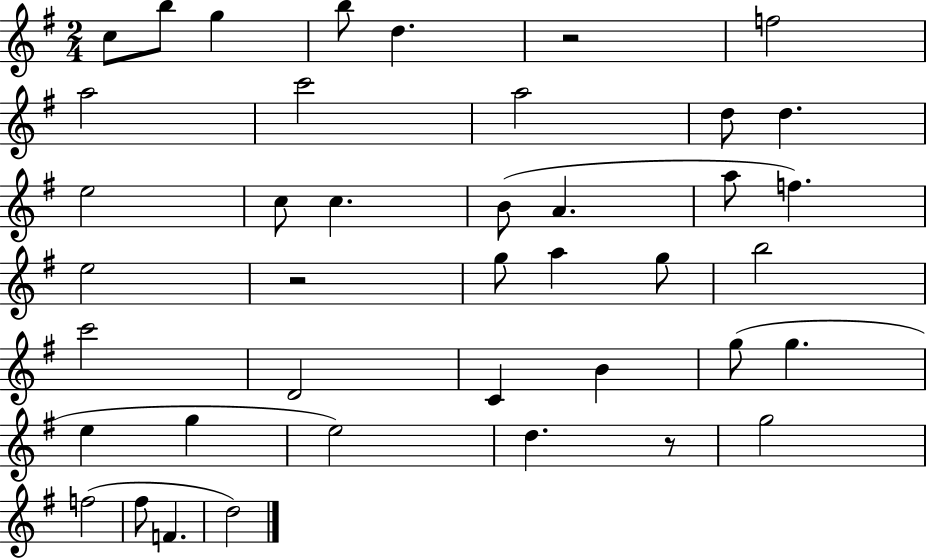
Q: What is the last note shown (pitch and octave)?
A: D5